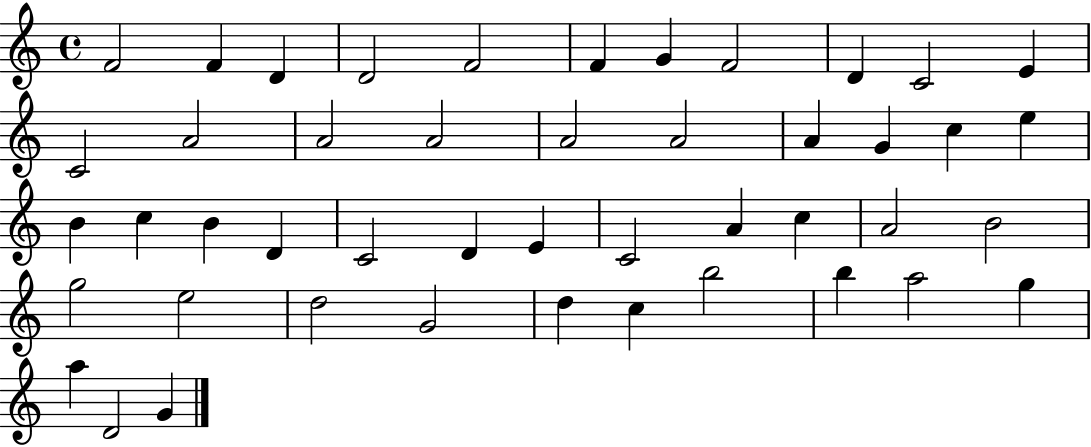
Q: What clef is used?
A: treble